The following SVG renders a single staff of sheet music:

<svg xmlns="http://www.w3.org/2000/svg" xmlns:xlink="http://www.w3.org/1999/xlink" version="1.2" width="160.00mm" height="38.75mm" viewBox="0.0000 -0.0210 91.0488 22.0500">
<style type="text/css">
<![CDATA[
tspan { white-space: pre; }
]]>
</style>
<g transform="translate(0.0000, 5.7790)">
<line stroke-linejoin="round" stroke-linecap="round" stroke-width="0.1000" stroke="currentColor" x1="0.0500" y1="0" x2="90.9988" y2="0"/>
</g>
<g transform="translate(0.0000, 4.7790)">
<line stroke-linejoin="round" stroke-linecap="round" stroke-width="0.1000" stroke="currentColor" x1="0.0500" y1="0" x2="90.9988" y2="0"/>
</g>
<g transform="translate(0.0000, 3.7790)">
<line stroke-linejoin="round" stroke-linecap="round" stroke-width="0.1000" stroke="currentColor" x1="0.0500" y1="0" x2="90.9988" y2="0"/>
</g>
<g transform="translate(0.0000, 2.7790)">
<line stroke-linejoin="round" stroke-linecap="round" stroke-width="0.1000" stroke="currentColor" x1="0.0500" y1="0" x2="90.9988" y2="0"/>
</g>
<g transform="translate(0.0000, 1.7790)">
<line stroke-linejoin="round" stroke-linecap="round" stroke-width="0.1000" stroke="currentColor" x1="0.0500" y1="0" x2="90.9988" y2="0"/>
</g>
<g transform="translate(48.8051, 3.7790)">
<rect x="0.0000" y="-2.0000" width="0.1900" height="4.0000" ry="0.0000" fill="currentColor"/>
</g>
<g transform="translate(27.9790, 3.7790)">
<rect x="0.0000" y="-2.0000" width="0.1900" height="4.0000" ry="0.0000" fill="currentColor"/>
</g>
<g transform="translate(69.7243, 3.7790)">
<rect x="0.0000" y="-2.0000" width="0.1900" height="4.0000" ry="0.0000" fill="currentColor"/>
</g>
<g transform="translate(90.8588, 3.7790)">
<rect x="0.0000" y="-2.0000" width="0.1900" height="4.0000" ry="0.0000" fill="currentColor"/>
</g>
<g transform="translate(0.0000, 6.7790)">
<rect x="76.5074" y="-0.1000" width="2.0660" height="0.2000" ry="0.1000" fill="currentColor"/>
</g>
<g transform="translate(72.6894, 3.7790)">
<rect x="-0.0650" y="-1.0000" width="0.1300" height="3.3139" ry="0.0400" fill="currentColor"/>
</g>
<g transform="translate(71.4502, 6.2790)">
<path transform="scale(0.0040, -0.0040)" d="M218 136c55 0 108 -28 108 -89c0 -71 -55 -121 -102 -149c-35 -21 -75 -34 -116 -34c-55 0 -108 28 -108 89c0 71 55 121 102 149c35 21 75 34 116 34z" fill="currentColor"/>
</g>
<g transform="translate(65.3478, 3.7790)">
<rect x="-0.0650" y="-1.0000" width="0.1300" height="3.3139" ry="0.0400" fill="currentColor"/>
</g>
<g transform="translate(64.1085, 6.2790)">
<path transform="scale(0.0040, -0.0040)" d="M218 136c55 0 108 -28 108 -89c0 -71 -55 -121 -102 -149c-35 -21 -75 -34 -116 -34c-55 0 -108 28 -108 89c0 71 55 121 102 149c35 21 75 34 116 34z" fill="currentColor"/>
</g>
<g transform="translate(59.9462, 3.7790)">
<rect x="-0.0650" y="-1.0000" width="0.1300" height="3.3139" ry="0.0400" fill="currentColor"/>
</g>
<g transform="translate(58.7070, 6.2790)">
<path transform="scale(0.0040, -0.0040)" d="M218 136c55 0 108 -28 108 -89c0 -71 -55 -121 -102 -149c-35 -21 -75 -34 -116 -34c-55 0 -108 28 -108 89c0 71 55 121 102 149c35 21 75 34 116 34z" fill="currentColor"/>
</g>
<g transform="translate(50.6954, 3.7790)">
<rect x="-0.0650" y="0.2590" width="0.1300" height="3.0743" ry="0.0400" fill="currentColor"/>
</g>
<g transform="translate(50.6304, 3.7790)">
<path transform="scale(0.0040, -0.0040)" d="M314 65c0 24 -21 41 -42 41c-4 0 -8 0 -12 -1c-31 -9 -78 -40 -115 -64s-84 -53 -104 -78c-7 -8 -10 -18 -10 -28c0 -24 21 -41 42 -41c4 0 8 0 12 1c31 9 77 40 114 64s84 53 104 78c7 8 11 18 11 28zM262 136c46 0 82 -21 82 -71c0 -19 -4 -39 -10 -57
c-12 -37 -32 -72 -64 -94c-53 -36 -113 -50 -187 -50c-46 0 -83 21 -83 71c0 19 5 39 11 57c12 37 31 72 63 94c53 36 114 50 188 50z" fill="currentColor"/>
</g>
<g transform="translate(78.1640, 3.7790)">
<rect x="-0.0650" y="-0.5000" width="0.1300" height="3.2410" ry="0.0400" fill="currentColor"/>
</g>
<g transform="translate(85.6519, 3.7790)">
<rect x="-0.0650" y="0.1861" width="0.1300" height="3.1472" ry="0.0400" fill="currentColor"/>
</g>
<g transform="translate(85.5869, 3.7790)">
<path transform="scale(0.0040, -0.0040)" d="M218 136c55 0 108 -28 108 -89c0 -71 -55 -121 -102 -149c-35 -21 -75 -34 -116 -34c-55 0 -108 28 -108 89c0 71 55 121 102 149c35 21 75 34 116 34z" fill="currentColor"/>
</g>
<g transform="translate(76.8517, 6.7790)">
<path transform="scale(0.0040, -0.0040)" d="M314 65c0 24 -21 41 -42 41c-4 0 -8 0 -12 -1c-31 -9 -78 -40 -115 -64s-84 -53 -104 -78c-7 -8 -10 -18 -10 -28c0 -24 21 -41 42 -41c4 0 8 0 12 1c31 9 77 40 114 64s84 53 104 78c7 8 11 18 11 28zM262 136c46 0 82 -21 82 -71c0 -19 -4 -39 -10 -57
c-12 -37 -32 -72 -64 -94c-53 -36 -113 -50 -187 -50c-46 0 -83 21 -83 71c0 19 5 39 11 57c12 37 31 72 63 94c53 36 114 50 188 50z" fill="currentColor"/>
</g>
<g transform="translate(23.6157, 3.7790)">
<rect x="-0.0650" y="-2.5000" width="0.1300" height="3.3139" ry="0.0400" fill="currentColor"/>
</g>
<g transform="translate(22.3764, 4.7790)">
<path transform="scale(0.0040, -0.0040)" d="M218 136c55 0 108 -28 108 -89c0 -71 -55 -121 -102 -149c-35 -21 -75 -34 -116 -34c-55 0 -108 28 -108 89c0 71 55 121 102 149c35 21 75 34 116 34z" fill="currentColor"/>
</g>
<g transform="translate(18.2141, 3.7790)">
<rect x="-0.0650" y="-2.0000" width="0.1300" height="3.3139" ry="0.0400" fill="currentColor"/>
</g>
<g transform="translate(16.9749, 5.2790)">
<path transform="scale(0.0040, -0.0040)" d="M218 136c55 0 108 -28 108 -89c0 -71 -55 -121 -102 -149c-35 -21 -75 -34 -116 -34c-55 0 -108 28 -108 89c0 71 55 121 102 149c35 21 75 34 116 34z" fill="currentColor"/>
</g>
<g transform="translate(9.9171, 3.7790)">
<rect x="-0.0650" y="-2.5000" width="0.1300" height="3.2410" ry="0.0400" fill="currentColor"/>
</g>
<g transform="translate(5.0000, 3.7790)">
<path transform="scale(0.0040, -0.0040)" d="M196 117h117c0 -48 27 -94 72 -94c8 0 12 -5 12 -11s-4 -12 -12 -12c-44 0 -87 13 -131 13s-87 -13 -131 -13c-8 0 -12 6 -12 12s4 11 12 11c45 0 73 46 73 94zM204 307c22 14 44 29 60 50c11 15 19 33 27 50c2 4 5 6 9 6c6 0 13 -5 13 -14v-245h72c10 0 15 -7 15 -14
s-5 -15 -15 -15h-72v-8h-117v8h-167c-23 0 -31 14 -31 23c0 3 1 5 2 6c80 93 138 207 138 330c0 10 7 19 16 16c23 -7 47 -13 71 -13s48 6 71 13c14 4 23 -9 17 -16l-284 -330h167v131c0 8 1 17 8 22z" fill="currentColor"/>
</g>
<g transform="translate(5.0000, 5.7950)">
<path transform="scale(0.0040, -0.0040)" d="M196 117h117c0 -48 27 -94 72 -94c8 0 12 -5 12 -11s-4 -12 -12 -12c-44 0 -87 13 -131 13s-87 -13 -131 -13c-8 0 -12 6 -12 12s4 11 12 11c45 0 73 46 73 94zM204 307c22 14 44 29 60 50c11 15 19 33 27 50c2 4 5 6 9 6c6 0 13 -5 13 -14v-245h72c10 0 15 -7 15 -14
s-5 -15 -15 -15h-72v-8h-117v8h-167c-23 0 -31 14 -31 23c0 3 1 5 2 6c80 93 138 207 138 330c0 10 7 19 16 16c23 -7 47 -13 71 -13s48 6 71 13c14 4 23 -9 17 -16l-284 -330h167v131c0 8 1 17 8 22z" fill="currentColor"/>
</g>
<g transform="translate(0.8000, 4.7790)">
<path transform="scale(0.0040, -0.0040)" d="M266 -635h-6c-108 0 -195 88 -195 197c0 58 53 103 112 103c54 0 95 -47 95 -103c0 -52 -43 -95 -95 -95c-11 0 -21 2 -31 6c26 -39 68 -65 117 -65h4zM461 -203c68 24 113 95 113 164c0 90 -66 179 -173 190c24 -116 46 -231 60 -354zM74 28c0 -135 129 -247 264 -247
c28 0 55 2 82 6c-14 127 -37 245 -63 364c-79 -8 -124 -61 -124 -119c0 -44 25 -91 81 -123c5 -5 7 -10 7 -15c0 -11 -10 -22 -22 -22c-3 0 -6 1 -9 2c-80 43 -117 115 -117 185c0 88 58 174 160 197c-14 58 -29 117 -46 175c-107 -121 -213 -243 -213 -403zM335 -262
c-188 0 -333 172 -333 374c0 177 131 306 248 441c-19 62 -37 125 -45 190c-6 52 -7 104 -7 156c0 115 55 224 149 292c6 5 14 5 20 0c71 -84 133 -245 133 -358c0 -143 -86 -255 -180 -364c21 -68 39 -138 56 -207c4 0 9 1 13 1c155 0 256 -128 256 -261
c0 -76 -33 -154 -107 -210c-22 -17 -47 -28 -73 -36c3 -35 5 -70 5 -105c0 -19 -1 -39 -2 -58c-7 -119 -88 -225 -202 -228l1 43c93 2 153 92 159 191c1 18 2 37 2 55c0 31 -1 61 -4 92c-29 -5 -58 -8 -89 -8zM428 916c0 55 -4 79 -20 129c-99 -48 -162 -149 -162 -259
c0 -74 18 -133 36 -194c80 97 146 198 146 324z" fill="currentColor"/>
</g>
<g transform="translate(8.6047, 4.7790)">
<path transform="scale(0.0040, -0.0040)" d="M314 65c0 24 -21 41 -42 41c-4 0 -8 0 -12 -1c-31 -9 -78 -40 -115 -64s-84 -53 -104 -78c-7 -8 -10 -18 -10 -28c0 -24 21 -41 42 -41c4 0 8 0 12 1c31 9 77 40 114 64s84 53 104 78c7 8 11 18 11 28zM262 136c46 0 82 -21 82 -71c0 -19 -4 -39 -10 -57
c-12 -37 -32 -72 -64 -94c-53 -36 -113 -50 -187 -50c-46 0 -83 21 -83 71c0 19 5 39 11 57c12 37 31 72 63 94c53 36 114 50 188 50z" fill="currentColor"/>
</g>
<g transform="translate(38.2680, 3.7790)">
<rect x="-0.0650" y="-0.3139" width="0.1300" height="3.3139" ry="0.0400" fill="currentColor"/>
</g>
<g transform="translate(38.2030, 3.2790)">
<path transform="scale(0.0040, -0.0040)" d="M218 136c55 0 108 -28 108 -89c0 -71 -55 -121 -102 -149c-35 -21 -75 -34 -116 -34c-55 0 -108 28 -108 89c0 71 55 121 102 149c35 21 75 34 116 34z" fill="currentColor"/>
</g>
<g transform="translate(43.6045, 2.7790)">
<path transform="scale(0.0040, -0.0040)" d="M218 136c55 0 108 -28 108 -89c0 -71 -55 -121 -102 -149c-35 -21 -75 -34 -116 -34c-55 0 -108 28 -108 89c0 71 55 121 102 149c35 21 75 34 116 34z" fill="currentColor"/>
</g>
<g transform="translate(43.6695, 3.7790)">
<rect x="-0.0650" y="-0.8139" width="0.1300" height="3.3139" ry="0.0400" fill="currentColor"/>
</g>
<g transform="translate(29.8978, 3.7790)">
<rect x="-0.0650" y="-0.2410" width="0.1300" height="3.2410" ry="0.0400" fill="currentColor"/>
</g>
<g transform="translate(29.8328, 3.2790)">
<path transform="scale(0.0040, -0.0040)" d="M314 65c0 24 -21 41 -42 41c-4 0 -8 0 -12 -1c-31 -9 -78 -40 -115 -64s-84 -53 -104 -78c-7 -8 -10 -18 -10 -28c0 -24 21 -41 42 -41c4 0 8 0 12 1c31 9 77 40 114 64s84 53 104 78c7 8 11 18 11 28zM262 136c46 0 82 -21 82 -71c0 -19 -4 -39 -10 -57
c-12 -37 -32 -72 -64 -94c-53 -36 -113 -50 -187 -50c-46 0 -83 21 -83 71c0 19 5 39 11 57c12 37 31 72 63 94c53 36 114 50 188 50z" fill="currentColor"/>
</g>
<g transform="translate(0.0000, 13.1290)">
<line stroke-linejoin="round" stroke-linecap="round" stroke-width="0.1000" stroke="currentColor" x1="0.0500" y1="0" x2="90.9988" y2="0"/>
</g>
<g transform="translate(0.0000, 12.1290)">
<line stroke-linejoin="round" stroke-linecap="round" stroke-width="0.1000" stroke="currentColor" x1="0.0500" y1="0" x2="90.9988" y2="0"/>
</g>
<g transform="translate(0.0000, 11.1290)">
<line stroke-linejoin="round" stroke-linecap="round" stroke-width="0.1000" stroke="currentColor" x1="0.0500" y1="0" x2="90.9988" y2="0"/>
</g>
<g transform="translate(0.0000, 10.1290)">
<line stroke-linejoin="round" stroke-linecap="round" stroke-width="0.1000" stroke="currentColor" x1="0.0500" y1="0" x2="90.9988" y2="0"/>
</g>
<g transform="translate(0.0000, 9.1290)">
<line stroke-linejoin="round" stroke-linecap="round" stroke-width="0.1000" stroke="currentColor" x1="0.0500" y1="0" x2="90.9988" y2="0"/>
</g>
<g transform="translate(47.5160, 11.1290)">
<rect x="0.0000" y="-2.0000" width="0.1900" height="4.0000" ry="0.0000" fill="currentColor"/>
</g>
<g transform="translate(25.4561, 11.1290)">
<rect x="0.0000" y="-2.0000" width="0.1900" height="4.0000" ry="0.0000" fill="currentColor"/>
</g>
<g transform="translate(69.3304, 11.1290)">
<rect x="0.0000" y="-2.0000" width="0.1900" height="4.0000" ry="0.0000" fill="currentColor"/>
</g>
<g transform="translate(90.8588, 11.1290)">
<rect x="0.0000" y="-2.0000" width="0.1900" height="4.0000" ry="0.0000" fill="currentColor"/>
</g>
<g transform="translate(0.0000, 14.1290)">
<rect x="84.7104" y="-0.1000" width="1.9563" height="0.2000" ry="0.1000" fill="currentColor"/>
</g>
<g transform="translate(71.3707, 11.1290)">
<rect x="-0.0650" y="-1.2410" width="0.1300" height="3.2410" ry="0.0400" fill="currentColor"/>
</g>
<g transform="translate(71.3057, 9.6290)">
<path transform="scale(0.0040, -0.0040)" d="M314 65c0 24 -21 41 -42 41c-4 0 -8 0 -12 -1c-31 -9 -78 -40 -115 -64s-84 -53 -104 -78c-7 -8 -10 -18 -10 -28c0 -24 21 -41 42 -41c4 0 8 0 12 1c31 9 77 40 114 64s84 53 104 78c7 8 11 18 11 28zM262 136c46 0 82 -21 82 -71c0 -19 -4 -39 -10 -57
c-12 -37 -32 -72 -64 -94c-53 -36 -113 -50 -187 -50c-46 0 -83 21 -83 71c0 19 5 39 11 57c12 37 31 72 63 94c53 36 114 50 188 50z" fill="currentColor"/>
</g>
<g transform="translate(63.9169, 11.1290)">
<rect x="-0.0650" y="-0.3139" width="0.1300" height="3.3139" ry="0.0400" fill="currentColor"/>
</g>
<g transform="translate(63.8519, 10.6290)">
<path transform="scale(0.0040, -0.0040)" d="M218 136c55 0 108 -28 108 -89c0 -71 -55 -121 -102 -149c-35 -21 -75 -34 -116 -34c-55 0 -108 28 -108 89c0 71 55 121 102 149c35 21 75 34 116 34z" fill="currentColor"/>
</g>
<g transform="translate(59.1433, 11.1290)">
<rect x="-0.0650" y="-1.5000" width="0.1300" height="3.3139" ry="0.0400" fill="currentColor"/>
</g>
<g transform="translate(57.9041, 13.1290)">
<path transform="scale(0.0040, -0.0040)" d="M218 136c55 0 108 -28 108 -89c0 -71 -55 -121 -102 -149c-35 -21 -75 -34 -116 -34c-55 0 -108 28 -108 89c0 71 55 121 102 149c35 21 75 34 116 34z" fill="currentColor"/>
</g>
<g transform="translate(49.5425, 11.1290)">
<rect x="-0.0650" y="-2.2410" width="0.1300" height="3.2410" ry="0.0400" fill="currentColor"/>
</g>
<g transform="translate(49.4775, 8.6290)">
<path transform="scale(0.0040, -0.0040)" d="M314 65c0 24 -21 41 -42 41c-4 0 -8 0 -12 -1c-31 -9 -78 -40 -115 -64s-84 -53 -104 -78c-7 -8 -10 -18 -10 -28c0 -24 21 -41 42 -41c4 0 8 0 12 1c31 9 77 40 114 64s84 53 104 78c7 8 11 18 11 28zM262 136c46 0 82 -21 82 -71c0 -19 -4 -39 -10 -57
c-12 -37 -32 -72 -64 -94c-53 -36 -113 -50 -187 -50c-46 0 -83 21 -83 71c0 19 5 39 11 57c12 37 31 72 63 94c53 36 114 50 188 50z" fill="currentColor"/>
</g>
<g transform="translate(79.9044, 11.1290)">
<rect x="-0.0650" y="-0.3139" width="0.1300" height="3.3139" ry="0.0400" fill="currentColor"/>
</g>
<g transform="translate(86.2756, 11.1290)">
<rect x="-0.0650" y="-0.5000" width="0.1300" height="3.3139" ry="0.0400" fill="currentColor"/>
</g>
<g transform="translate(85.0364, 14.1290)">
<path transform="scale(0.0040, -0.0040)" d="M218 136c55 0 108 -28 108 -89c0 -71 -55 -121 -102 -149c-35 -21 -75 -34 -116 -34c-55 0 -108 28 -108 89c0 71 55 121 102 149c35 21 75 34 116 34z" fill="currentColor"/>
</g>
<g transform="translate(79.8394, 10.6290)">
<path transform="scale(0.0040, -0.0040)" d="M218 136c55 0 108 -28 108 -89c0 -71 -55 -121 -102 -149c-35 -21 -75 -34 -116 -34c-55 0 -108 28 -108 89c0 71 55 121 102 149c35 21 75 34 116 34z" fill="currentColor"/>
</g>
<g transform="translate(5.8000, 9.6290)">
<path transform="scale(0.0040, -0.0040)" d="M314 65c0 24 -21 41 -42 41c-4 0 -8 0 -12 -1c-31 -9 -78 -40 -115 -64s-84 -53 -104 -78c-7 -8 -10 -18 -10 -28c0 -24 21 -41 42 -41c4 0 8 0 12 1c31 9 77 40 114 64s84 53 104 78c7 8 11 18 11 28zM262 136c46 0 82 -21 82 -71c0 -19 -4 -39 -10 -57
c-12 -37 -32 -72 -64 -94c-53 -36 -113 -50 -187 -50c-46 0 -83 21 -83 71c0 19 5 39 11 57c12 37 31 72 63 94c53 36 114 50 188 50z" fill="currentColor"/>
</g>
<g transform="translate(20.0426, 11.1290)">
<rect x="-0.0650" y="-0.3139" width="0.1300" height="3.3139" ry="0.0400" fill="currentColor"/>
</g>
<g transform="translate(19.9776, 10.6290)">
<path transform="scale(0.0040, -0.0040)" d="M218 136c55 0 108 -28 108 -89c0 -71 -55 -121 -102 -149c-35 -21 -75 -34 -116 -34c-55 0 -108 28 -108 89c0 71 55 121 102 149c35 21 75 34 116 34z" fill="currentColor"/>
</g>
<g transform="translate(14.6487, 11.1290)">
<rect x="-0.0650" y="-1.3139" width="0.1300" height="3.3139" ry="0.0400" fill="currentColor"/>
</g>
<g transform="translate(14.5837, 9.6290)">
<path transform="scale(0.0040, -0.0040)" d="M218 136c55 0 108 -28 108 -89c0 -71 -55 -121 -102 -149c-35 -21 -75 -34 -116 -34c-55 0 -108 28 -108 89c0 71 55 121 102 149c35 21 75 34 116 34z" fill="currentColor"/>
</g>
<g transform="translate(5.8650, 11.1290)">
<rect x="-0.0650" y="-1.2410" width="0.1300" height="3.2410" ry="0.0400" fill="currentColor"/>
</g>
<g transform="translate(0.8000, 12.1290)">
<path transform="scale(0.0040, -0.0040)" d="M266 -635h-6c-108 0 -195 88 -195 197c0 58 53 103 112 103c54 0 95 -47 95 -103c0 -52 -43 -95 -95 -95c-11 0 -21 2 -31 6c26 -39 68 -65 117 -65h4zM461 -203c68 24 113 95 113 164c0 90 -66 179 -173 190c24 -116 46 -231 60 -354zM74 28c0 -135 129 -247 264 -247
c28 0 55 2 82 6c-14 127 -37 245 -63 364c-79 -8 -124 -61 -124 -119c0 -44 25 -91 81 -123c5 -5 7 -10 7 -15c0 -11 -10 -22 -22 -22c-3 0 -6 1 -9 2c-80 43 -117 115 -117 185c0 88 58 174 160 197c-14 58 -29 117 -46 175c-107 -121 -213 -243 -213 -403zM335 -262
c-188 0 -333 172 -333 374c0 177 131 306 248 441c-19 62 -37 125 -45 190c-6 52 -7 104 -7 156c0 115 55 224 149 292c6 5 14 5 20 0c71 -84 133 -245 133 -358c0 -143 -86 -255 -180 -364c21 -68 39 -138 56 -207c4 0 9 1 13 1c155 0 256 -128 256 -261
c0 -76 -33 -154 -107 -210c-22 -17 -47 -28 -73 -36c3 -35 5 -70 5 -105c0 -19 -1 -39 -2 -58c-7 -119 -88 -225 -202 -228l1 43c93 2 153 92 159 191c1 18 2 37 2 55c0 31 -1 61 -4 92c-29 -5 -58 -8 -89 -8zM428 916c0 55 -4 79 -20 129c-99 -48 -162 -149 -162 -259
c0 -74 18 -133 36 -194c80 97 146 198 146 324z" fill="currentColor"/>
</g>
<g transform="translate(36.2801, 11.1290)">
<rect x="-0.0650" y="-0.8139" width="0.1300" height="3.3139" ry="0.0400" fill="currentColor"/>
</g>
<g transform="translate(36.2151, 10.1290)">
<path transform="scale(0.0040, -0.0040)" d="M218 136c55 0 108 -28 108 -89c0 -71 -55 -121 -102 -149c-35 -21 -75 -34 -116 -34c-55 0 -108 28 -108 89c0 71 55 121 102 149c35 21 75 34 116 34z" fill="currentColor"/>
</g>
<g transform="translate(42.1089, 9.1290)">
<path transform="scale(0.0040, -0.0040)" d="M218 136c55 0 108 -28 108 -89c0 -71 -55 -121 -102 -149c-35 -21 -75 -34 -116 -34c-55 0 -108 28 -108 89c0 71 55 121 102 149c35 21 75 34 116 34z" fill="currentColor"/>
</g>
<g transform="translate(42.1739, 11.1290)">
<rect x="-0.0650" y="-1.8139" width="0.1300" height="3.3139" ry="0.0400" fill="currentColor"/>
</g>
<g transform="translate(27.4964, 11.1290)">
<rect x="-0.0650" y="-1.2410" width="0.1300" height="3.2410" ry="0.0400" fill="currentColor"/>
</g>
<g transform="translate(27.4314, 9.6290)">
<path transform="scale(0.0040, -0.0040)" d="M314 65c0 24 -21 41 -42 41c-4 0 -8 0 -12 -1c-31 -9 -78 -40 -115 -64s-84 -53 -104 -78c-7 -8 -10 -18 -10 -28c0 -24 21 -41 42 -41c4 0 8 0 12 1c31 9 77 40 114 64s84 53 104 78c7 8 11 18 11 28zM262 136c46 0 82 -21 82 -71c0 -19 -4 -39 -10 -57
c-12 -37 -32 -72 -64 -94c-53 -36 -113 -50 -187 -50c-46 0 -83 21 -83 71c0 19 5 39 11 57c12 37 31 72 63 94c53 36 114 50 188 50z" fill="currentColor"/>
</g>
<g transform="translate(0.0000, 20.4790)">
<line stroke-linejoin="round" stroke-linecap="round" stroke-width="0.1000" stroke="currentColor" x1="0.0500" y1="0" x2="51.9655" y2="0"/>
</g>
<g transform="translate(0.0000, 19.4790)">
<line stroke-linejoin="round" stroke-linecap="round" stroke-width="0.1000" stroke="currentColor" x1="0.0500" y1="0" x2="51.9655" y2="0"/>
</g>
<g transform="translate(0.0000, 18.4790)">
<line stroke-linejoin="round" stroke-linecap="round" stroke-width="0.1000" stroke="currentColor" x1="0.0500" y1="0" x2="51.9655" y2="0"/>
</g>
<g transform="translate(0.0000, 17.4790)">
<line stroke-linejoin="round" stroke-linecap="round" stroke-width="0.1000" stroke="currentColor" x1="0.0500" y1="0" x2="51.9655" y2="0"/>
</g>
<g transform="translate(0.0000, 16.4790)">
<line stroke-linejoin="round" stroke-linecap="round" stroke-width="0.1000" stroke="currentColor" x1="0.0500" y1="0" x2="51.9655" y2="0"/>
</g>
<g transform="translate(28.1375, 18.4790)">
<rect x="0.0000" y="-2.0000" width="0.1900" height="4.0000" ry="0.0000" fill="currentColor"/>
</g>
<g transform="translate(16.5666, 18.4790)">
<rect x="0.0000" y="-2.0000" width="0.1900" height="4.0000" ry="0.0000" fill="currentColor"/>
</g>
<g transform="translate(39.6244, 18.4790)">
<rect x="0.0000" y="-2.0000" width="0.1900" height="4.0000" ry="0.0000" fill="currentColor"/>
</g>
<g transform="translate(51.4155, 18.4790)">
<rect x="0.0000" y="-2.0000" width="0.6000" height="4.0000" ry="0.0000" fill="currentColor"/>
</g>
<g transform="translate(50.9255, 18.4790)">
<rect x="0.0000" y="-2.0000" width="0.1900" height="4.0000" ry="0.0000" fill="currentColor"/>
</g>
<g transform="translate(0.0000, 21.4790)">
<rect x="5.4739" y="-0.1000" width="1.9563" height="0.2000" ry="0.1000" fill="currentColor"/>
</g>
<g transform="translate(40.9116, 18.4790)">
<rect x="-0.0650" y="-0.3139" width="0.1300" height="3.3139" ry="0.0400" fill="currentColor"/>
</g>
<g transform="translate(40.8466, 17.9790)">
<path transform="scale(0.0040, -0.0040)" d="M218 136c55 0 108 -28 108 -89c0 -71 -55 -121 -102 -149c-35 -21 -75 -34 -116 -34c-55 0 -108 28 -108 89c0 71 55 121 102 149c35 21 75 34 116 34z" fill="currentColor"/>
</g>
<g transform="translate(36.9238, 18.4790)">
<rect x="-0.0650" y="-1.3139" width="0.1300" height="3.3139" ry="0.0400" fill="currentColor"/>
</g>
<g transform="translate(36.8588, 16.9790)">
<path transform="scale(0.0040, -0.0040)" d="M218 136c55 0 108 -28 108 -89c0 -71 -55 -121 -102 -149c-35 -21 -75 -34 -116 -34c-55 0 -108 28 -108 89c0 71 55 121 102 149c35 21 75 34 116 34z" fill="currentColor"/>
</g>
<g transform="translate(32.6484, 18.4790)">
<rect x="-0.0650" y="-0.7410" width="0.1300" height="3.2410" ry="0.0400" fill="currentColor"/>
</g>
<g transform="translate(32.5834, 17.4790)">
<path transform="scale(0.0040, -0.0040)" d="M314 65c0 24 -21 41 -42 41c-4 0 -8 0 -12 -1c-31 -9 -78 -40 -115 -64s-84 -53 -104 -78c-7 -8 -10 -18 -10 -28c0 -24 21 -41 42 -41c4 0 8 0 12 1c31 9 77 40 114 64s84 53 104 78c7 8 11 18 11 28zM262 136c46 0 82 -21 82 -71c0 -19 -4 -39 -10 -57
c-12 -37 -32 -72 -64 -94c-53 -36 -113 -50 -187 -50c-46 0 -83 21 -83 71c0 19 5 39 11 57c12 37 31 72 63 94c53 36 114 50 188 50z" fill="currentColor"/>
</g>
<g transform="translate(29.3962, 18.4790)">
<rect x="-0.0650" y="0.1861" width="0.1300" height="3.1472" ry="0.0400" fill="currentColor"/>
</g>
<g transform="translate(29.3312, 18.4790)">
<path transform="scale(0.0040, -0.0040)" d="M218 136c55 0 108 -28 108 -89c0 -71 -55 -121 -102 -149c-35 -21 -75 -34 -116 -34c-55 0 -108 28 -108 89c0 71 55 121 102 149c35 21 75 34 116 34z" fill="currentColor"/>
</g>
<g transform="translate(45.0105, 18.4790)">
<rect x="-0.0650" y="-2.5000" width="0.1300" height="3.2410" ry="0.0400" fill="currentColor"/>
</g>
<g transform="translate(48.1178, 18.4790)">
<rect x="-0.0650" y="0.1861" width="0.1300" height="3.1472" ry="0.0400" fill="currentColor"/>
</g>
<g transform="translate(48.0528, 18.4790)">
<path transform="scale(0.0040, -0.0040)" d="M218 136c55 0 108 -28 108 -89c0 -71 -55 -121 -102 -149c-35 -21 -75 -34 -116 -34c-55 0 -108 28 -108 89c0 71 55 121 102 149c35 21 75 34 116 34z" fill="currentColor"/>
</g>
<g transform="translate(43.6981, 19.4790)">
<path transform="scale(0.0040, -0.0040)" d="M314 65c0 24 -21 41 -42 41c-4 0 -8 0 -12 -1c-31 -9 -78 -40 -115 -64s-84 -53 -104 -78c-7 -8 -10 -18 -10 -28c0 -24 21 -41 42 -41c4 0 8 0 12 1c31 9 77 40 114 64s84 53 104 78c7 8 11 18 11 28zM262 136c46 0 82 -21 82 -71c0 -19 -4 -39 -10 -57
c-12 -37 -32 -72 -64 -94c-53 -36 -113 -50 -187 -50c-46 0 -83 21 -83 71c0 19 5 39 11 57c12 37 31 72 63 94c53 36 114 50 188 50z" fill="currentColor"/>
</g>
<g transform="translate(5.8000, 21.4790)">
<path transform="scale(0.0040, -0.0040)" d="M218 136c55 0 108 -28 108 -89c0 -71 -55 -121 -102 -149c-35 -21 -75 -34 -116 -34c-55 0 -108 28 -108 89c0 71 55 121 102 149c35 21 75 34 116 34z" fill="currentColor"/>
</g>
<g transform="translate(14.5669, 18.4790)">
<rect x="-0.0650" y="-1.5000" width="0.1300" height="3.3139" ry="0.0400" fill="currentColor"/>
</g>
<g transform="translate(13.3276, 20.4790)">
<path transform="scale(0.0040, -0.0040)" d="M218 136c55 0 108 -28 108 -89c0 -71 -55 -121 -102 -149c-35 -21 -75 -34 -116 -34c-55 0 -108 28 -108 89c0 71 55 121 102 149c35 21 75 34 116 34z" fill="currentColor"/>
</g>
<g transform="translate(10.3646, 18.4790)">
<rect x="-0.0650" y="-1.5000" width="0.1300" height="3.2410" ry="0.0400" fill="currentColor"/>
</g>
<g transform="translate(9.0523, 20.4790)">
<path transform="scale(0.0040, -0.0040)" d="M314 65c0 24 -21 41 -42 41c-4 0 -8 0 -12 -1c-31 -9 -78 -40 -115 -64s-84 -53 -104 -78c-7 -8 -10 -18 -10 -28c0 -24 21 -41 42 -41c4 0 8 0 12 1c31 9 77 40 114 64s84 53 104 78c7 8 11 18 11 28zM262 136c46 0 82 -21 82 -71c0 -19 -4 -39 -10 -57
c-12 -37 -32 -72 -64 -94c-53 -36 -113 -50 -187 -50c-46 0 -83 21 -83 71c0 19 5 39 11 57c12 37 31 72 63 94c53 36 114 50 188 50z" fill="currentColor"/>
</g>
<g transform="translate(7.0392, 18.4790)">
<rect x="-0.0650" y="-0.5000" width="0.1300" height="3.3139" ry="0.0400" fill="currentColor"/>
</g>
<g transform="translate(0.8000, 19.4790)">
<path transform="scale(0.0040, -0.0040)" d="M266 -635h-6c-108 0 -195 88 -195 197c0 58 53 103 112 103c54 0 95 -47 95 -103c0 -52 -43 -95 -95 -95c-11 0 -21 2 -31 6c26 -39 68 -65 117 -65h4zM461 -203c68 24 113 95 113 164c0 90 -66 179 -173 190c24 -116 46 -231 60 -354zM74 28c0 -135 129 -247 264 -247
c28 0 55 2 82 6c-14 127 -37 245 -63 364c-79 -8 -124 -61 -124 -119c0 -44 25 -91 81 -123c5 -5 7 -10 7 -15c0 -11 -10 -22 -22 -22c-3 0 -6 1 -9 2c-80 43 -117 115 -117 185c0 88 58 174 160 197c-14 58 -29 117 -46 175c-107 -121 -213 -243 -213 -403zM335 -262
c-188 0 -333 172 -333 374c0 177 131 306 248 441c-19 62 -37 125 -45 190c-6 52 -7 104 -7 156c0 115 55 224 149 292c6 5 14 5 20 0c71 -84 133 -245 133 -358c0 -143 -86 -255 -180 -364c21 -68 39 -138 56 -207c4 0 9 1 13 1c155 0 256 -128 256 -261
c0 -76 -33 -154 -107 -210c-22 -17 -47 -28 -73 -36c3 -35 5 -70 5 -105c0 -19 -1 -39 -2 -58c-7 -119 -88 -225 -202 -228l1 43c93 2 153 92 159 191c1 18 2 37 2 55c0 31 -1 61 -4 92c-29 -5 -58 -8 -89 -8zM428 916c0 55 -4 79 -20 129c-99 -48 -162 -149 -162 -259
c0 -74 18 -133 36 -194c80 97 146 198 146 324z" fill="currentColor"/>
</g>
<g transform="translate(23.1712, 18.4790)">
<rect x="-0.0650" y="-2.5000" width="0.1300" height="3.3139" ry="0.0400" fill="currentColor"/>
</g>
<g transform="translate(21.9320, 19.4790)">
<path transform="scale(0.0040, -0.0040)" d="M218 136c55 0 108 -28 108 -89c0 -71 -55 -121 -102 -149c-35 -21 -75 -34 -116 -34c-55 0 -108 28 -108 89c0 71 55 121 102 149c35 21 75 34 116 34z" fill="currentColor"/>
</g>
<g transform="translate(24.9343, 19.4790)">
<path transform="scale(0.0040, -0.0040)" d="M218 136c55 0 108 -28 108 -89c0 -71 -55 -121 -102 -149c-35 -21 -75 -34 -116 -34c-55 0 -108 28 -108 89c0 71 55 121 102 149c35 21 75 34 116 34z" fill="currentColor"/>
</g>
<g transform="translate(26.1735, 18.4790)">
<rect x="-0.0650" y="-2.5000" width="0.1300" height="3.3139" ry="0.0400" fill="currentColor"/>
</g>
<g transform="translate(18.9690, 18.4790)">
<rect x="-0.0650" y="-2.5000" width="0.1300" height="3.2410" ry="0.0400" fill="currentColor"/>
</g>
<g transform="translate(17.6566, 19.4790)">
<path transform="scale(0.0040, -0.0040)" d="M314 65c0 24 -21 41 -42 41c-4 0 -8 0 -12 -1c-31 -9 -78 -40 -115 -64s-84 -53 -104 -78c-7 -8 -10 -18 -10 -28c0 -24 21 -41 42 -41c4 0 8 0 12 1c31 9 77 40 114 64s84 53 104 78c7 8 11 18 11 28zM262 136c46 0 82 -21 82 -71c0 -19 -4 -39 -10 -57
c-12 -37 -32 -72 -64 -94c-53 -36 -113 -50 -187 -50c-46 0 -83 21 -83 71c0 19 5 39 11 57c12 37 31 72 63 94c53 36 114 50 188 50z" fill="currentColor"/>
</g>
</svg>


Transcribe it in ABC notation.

X:1
T:
M:4/4
L:1/8
K:C
G4 F2 G2 | c4 c2 d2 | B4 D2 D2 | D2 C4 B2 |
e4 e2 c2 | e4 d2 f2 | g4 E2 c2 | e4 c2 C2 |
C2 E4 E2 | G4 G2 G2 | B2 d4 e2 | c2 G4 B2 |]